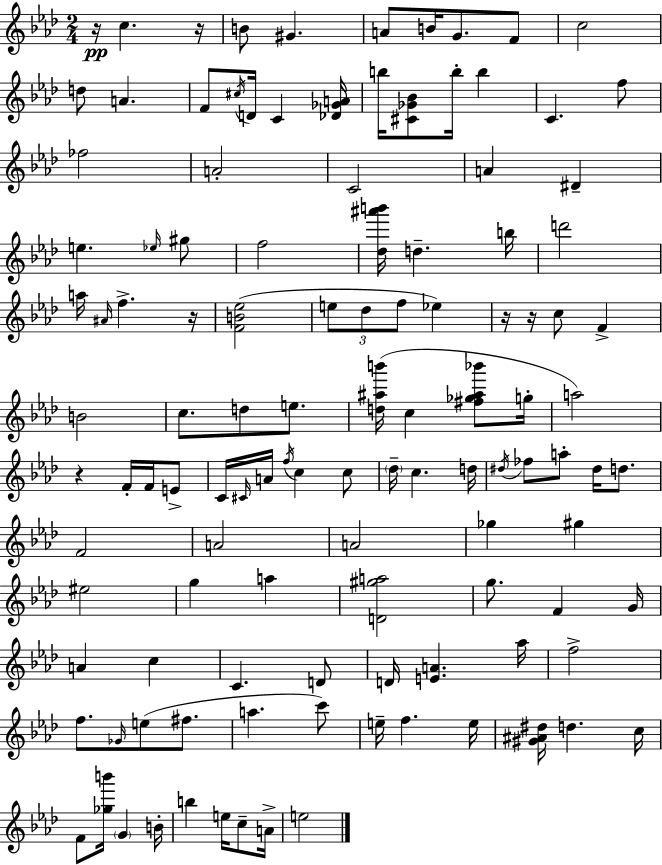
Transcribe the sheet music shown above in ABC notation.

X:1
T:
M:2/4
L:1/8
K:Ab
!pp!z/2 c3 z/2 | =B ^G3 | =A =B/2 G3/2 F | c4 |
=d =A3 | F {/^c/2} =D/2 =C2 [_D_G=A]/2 | =b/2 [^C_G_B] .=b/2 =b2 | C3 f |
_f4 | .=A4 | C4 | =A2 !tenuto!^D2 |
=e3 {_e/2} ^g | f4 | [d^a'=b']/2 !tenuto!=d3 =b/2 | =d'4 |
=a/2 {^A/2} !accent!f3 z/2 | ([F=Be]4 | (3=e d f _e2) | z/2 z/2 c !accent!F2 |
=B4 | c3/2 =d =e3/2 | ([=d^a=b']/2 c2 [^f_g^a_b'] .=g/2 | =a4) |
z2 .F/2 F/2 !accent!=E | C/2 {^C/2} =A/2 {/f/2} =c2 =c | !tenuto!d/2 c3 =d/2 | {/^d/2} _f .=a ^d/2 =d3/2 |
F4 | =A4 | =A4 | _g2 ^g2 |
^e4 | g2 =a2 | [=D^g=a]4 | g3/2 F2 G/2 |
=A2 c2 | C3 =D | =D/2 [=E=A]3 _a/2 | !accent!f4 |
f3/2 {_G/2} (=e ^f3/2 | =a3 c') | !tenuto!=e/2 f3 =e/2 | [^G^A^d]/2 =d3 c/2 |
F [_g=b']/2 =G2 .=B/2 | =b2 =e/2 !tenuto!c !accent!=A/2 | =e4 |]